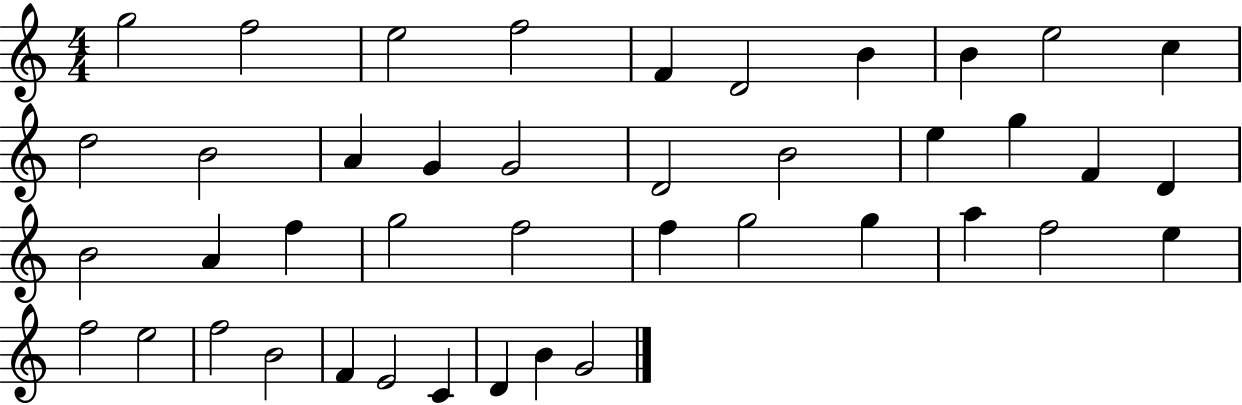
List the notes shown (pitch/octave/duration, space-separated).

G5/h F5/h E5/h F5/h F4/q D4/h B4/q B4/q E5/h C5/q D5/h B4/h A4/q G4/q G4/h D4/h B4/h E5/q G5/q F4/q D4/q B4/h A4/q F5/q G5/h F5/h F5/q G5/h G5/q A5/q F5/h E5/q F5/h E5/h F5/h B4/h F4/q E4/h C4/q D4/q B4/q G4/h